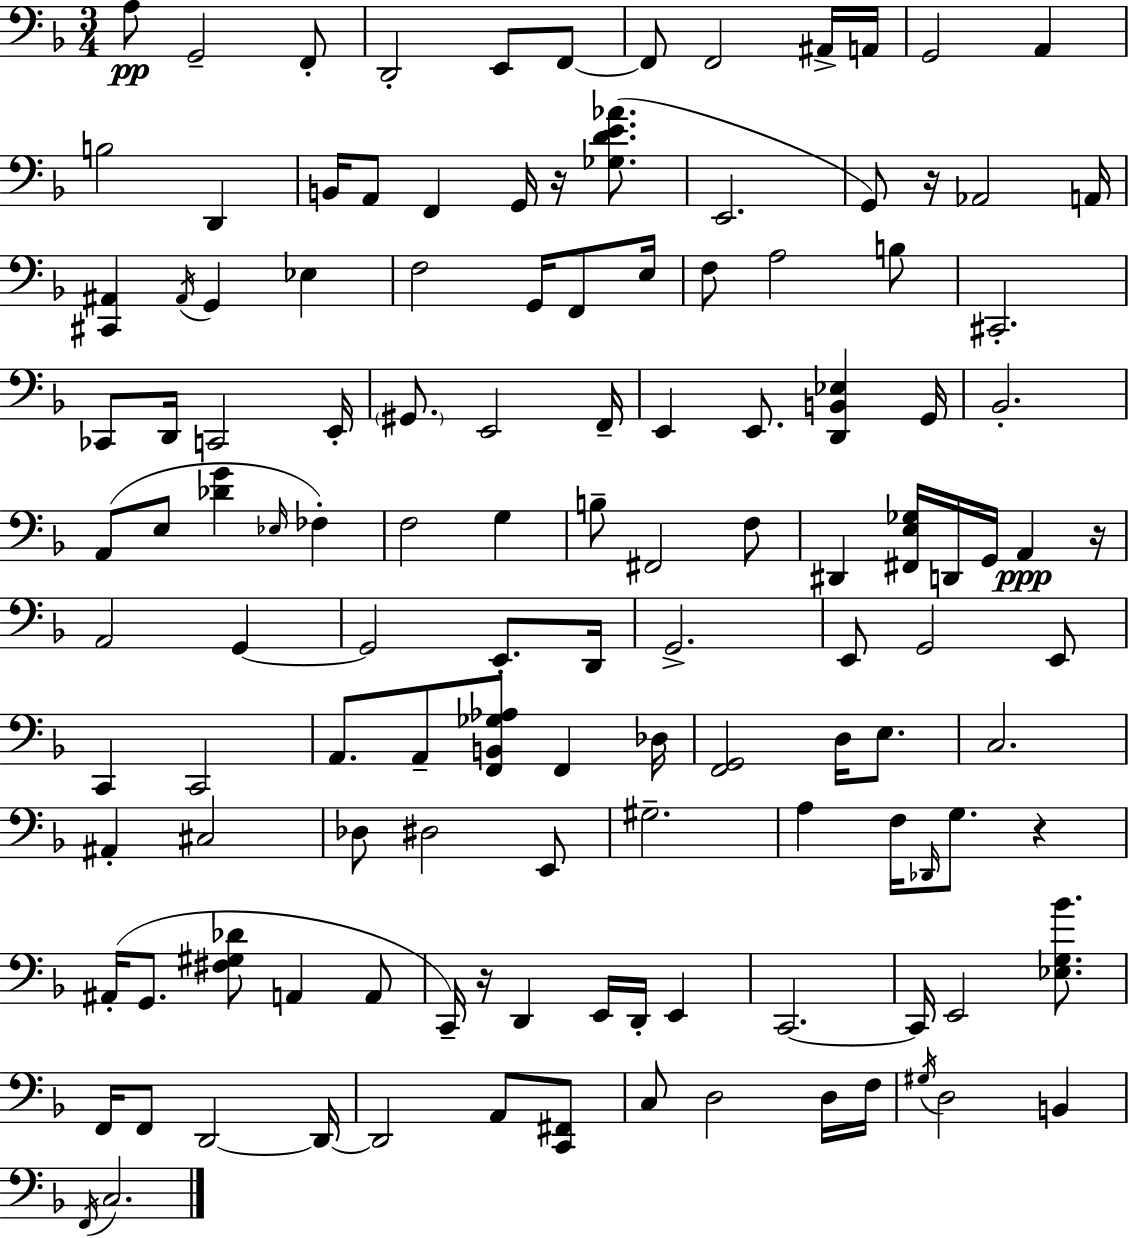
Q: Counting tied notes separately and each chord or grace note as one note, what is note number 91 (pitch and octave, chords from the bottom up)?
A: Db2